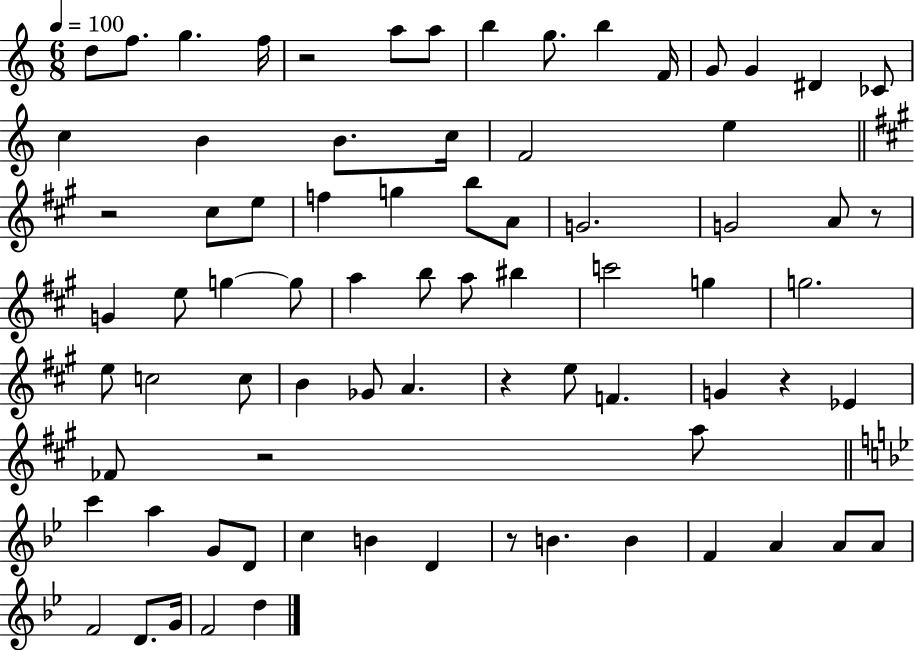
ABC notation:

X:1
T:
M:6/8
L:1/8
Q:1/4=100
K:C
d f3/2 g3 f/2 | z4 a a | b2 g3/2 b2 F/2 | G G2 ^D2 _C |
c2 B2 B3/2 c/2 | F4 e2 ||
K:A
z4 c e | =f2 =g2 b A | =G6 | =G4 A z |
=G2 e =g2- =g | a2 b a ^b2 | =c'4 =g2 | =g6 |
e =c4 =c | B2 _G A3 | z2 e =F3 | =G2 z2 _E2 |
_F z4 a ||
K:Gm
c'2 a2 G D | c2 =B2 D2 | z =B3 =B2 | F2 A2 A A |
F4 D3/2 G/2 | F4 d2 |]